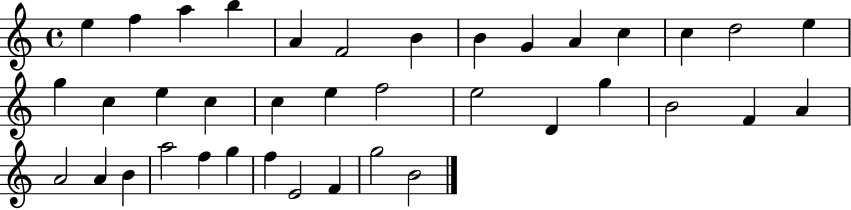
{
  \clef treble
  \time 4/4
  \defaultTimeSignature
  \key c \major
  e''4 f''4 a''4 b''4 | a'4 f'2 b'4 | b'4 g'4 a'4 c''4 | c''4 d''2 e''4 | \break g''4 c''4 e''4 c''4 | c''4 e''4 f''2 | e''2 d'4 g''4 | b'2 f'4 a'4 | \break a'2 a'4 b'4 | a''2 f''4 g''4 | f''4 e'2 f'4 | g''2 b'2 | \break \bar "|."
}